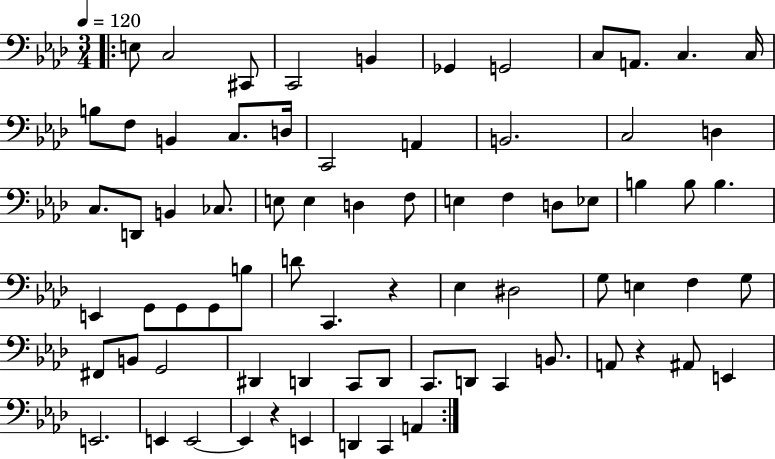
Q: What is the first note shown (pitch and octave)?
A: E3